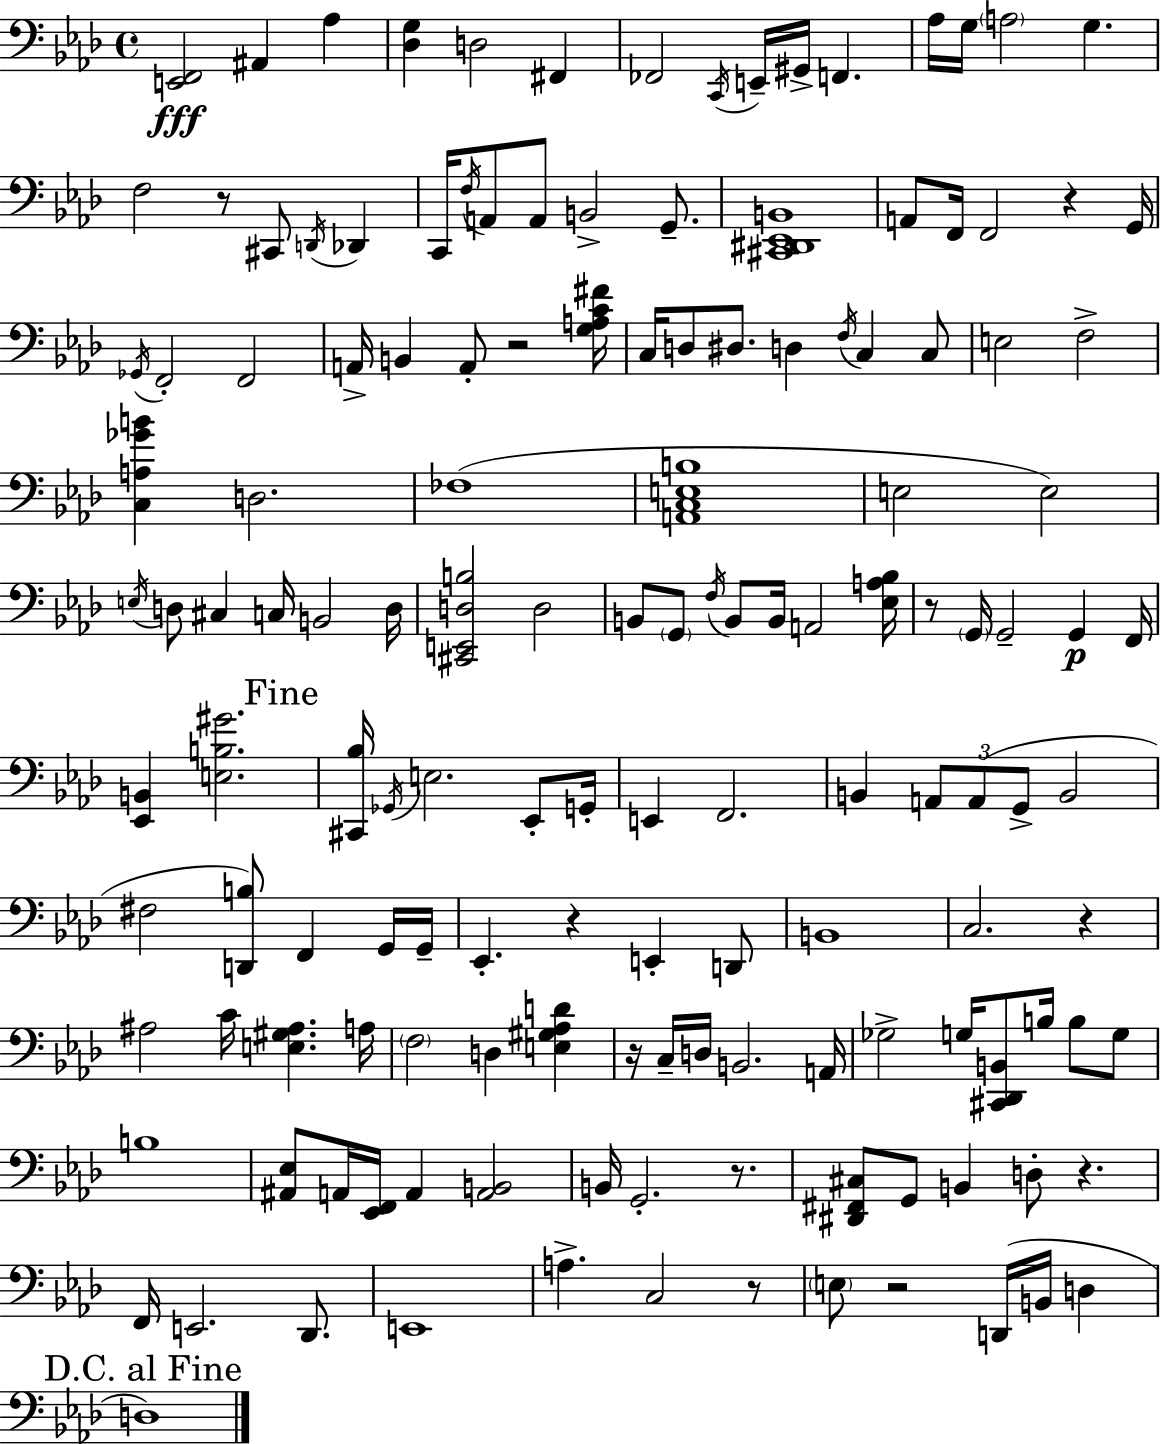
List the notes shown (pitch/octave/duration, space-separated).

[E2,F2]/h A#2/q Ab3/q [Db3,G3]/q D3/h F#2/q Fb2/h {C2/s} E2/s G#2/s F2/q. Ab3/s G3/s A3/h G3/q. F3/h R/e C#2/e {D2/s} Db2/q C2/s {F3/s} A2/e A2/e B2/h G2/e. [C#2,D#2,Eb2,B2]/w A2/e F2/s F2/h R/q G2/s {Gb2/s} F2/h F2/h A2/s B2/q A2/e R/h [G3,A3,C4,F#4]/s C3/s D3/e D#3/e. D3/q {F3/s} C3/q C3/e E3/h F3/h [C3,A3,Gb4,B4]/q D3/h. Fb3/w [A2,C3,E3,B3]/w E3/h E3/h {E3/s} D3/e C#3/q C3/s B2/h D3/s [C#2,E2,D3,B3]/h D3/h B2/e G2/e {F3/s} B2/e B2/s A2/h [Eb3,A3,Bb3]/s R/e G2/s G2/h G2/q F2/s [Eb2,B2]/q [E3,B3,G#4]/h. [C#2,Bb3]/s {Gb2/s} E3/h. Eb2/e G2/s E2/q F2/h. B2/q 3(A2/e A2/e G2/e) B2/h F#3/h [D2,B3]/e F2/q G2/s G2/s Eb2/q. R/q E2/q D2/e B2/w C3/h. R/q A#3/h C4/s [E3,G#3,A#3]/q. A3/s F3/h D3/q [E3,G#3,Ab3,D4]/q R/s C3/s D3/s B2/h. A2/s Gb3/h G3/s [C#2,Db2,B2]/e B3/s B3/e G3/e B3/w [A#2,Eb3]/e A2/s [Eb2,F2]/s A2/q [A2,B2]/h B2/s G2/h. R/e. [D#2,F#2,C#3]/e G2/e B2/q D3/e R/q. F2/s E2/h. Db2/e. E2/w A3/q. C3/h R/e E3/e R/h D2/s B2/s D3/q D3/w